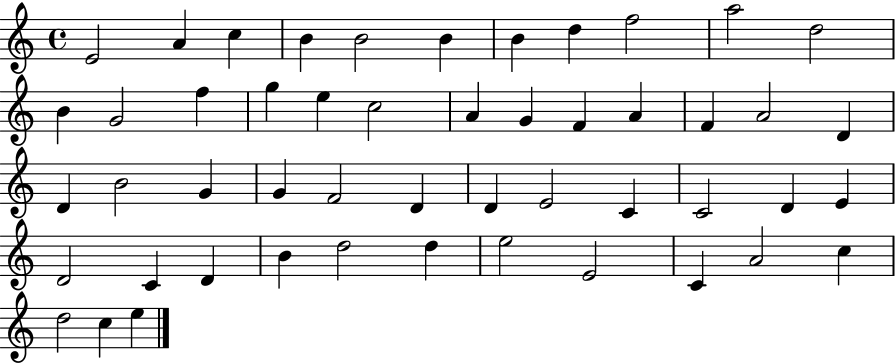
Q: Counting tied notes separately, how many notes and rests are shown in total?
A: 50